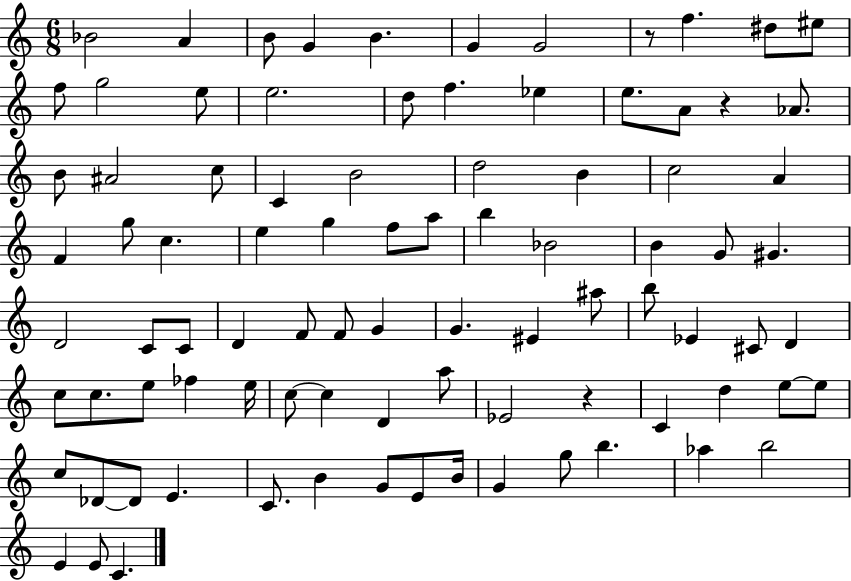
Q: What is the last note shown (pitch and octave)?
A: C4